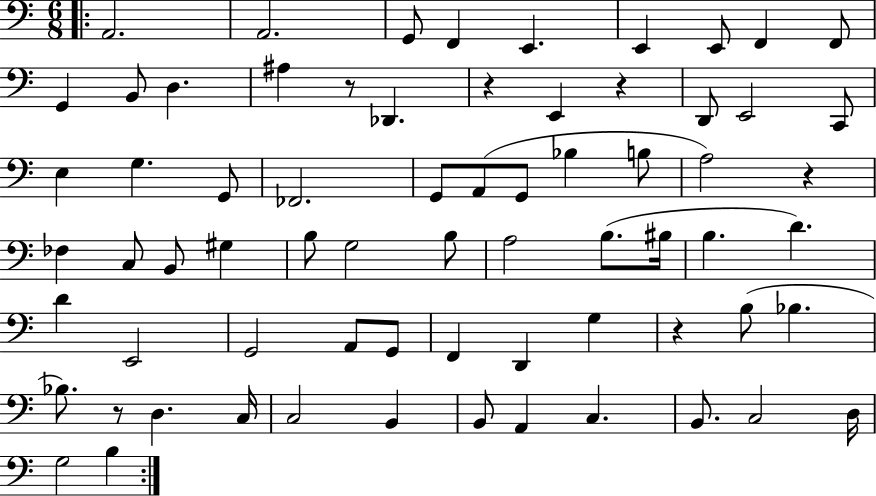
A2/h. A2/h. G2/e F2/q E2/q. E2/q E2/e F2/q F2/e G2/q B2/e D3/q. A#3/q R/e Db2/q. R/q E2/q R/q D2/e E2/h C2/e E3/q G3/q. G2/e Fb2/h. G2/e A2/e G2/e Bb3/q B3/e A3/h R/q Fb3/q C3/e B2/e G#3/q B3/e G3/h B3/e A3/h B3/e. B#3/s B3/q. D4/q. D4/q E2/h G2/h A2/e G2/e F2/q D2/q G3/q R/q B3/e Bb3/q. Bb3/e. R/e D3/q. C3/s C3/h B2/q B2/e A2/q C3/q. B2/e. C3/h D3/s G3/h B3/q